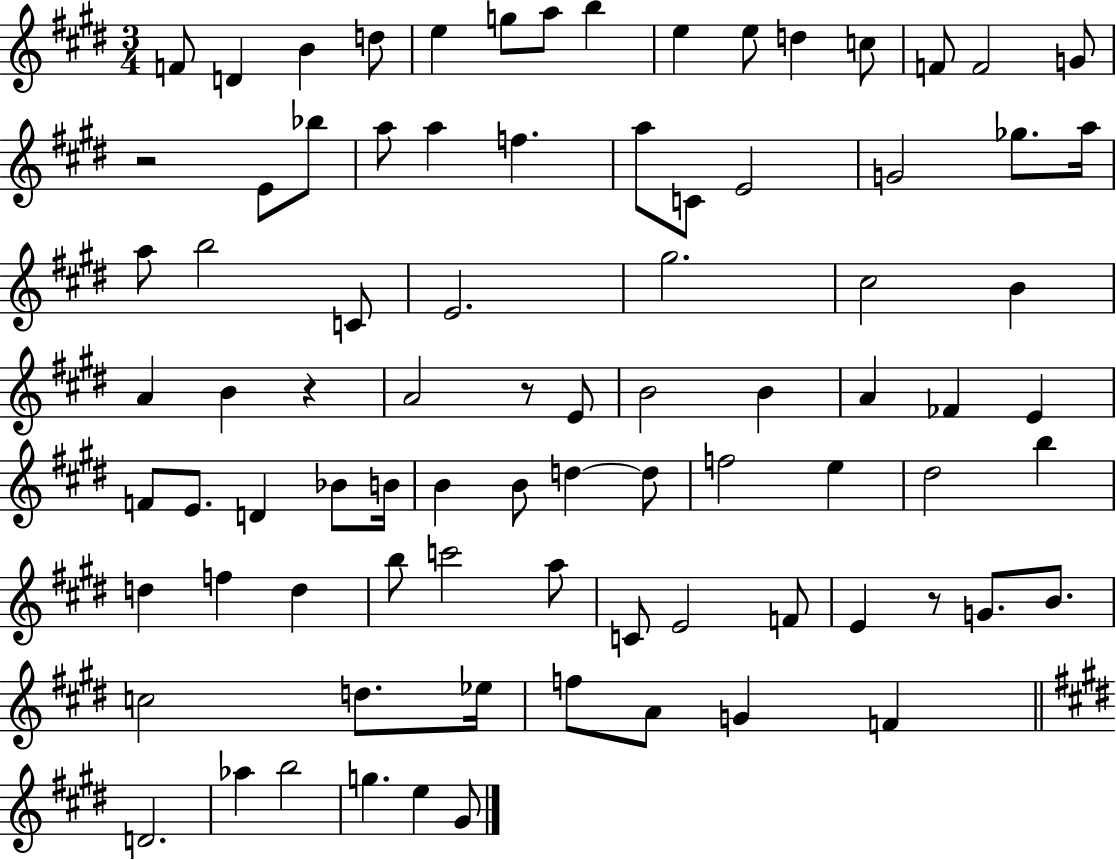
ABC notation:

X:1
T:
M:3/4
L:1/8
K:E
=F =D2 B2 =d | e2 =g a b2 | e2 e =d2 =c | =F =F4 =G |
z4 E _b | a a2 =f3 | a =C E4 | =G4 _g3/2 a/2 |
a b4 =C | E6 | g6 | c4 B2 |
A2 B2 z2 | A4 z E | B4 B2 | A2 _F2 E2 |
=F E3/2 =D2 _B =B/2 | B2 B =d2- =d | =f4 e2 | d4 b2 |
=d2 =f2 =d2 | b =c'4 a | =C E4 =F | E2 z =G3/2 B3/2 |
=c4 =d3/2 _e/2 | =f A =G2 =F2 ||
K:E
=D6 | _a2 b4 | =g3 e2 ^G |]